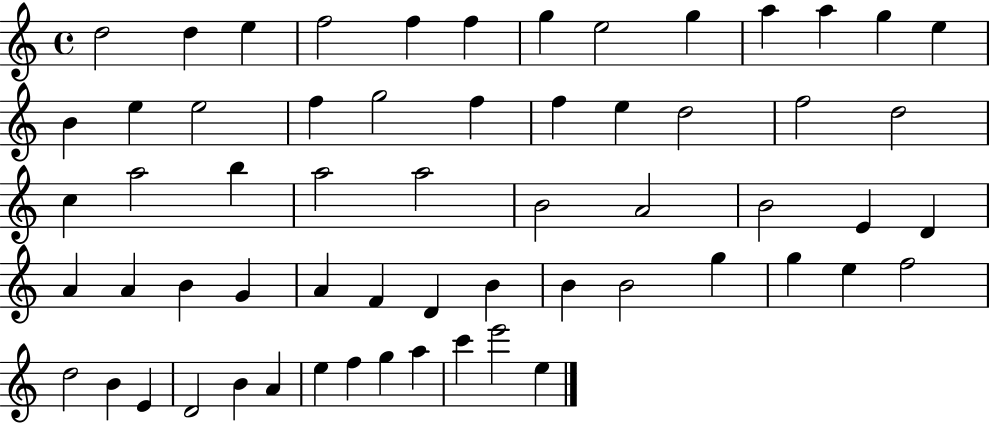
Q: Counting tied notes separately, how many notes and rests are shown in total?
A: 61